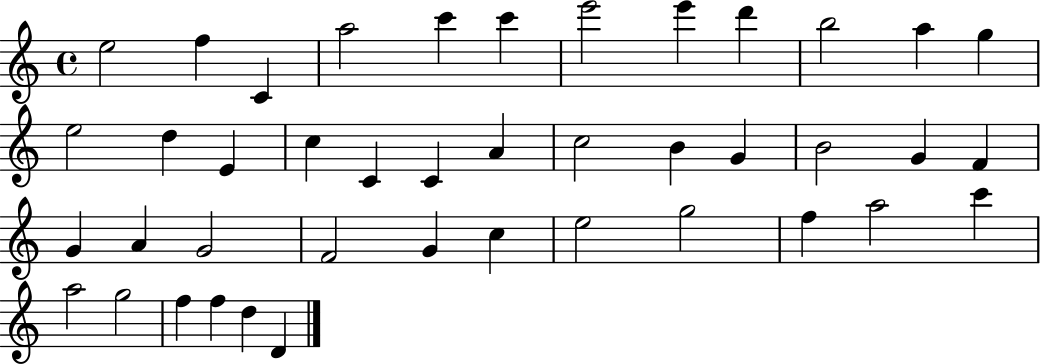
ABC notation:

X:1
T:
M:C
L:1/8
K:C
e4 f2 C2 | a4 c'2 c'2 | e'4 e'2 d'2 | b4 a2 g2 |
e4 d2 E2 | c2 C2 C2 A2 | c4 B2 G2 | B4 G2 F2 |
G2 A2 G4 | F4 G2 c2 | e4 g4 | f2 a4 c'2 |
a4 g4 | f2 f2 d2 D2 |]